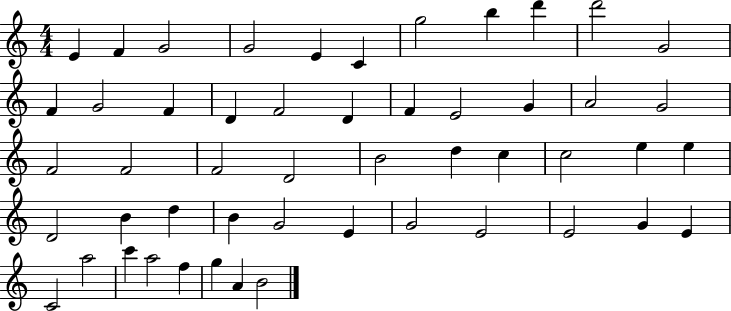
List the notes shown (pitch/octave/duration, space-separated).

E4/q F4/q G4/h G4/h E4/q C4/q G5/h B5/q D6/q D6/h G4/h F4/q G4/h F4/q D4/q F4/h D4/q F4/q E4/h G4/q A4/h G4/h F4/h F4/h F4/h D4/h B4/h D5/q C5/q C5/h E5/q E5/q D4/h B4/q D5/q B4/q G4/h E4/q G4/h E4/h E4/h G4/q E4/q C4/h A5/h C6/q A5/h F5/q G5/q A4/q B4/h